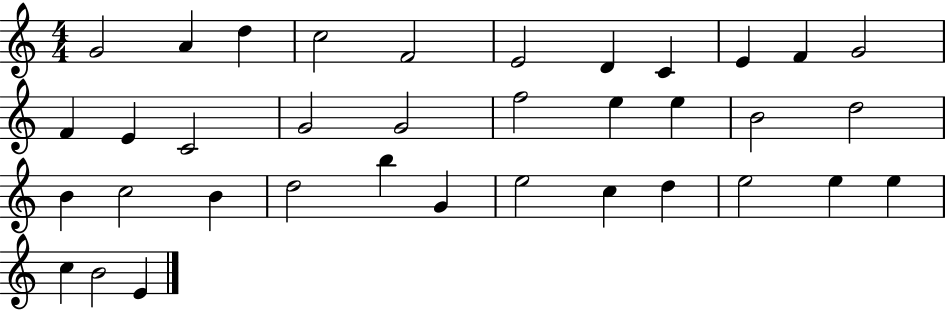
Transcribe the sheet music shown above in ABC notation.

X:1
T:
M:4/4
L:1/8
K:C
G4 A2 d2 | c4 F4 | E4 D2 C2 | E2 F2 G4 |
F2 E2 C4 | G4 G4 | f4 e2 e2 | B4 d4 |
B2 c4 B2 | d4 b2 G2 | e4 c2 d2 | e4 e2 e2 |
c2 B4 E2 |]